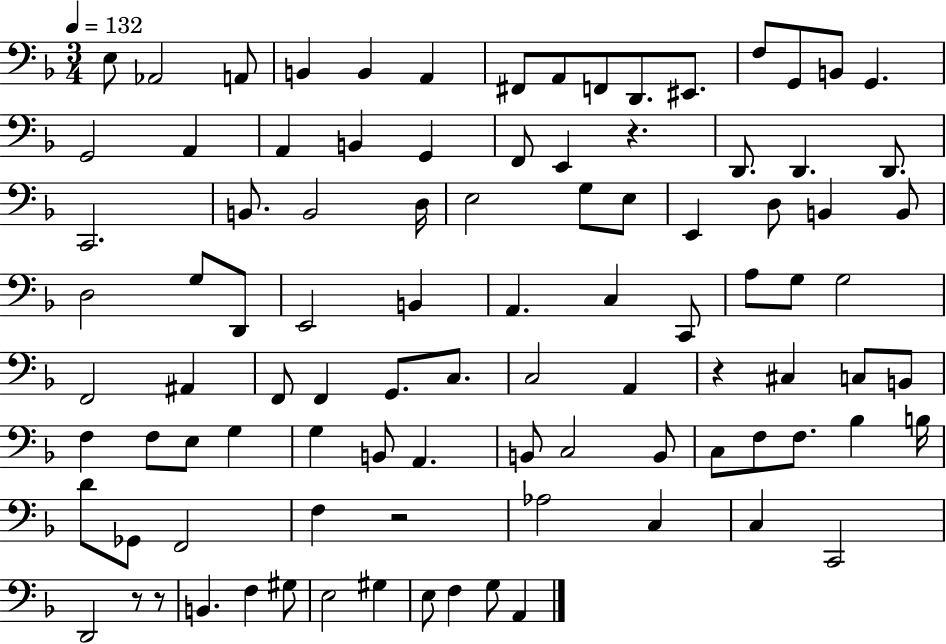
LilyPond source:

{
  \clef bass
  \numericTimeSignature
  \time 3/4
  \key f \major
  \tempo 4 = 132
  e8 aes,2 a,8 | b,4 b,4 a,4 | fis,8 a,8 f,8 d,8. eis,8. | f8 g,8 b,8 g,4. | \break g,2 a,4 | a,4 b,4 g,4 | f,8 e,4 r4. | d,8. d,4. d,8. | \break c,2. | b,8. b,2 d16 | e2 g8 e8 | e,4 d8 b,4 b,8 | \break d2 g8 d,8 | e,2 b,4 | a,4. c4 c,8 | a8 g8 g2 | \break f,2 ais,4 | f,8 f,4 g,8. c8. | c2 a,4 | r4 cis4 c8 b,8 | \break f4 f8 e8 g4 | g4 b,8 a,4. | b,8 c2 b,8 | c8 f8 f8. bes4 b16 | \break d'8 ges,8 f,2 | f4 r2 | aes2 c4 | c4 c,2 | \break d,2 r8 r8 | b,4. f4 gis8 | e2 gis4 | e8 f4 g8 a,4 | \break \bar "|."
}